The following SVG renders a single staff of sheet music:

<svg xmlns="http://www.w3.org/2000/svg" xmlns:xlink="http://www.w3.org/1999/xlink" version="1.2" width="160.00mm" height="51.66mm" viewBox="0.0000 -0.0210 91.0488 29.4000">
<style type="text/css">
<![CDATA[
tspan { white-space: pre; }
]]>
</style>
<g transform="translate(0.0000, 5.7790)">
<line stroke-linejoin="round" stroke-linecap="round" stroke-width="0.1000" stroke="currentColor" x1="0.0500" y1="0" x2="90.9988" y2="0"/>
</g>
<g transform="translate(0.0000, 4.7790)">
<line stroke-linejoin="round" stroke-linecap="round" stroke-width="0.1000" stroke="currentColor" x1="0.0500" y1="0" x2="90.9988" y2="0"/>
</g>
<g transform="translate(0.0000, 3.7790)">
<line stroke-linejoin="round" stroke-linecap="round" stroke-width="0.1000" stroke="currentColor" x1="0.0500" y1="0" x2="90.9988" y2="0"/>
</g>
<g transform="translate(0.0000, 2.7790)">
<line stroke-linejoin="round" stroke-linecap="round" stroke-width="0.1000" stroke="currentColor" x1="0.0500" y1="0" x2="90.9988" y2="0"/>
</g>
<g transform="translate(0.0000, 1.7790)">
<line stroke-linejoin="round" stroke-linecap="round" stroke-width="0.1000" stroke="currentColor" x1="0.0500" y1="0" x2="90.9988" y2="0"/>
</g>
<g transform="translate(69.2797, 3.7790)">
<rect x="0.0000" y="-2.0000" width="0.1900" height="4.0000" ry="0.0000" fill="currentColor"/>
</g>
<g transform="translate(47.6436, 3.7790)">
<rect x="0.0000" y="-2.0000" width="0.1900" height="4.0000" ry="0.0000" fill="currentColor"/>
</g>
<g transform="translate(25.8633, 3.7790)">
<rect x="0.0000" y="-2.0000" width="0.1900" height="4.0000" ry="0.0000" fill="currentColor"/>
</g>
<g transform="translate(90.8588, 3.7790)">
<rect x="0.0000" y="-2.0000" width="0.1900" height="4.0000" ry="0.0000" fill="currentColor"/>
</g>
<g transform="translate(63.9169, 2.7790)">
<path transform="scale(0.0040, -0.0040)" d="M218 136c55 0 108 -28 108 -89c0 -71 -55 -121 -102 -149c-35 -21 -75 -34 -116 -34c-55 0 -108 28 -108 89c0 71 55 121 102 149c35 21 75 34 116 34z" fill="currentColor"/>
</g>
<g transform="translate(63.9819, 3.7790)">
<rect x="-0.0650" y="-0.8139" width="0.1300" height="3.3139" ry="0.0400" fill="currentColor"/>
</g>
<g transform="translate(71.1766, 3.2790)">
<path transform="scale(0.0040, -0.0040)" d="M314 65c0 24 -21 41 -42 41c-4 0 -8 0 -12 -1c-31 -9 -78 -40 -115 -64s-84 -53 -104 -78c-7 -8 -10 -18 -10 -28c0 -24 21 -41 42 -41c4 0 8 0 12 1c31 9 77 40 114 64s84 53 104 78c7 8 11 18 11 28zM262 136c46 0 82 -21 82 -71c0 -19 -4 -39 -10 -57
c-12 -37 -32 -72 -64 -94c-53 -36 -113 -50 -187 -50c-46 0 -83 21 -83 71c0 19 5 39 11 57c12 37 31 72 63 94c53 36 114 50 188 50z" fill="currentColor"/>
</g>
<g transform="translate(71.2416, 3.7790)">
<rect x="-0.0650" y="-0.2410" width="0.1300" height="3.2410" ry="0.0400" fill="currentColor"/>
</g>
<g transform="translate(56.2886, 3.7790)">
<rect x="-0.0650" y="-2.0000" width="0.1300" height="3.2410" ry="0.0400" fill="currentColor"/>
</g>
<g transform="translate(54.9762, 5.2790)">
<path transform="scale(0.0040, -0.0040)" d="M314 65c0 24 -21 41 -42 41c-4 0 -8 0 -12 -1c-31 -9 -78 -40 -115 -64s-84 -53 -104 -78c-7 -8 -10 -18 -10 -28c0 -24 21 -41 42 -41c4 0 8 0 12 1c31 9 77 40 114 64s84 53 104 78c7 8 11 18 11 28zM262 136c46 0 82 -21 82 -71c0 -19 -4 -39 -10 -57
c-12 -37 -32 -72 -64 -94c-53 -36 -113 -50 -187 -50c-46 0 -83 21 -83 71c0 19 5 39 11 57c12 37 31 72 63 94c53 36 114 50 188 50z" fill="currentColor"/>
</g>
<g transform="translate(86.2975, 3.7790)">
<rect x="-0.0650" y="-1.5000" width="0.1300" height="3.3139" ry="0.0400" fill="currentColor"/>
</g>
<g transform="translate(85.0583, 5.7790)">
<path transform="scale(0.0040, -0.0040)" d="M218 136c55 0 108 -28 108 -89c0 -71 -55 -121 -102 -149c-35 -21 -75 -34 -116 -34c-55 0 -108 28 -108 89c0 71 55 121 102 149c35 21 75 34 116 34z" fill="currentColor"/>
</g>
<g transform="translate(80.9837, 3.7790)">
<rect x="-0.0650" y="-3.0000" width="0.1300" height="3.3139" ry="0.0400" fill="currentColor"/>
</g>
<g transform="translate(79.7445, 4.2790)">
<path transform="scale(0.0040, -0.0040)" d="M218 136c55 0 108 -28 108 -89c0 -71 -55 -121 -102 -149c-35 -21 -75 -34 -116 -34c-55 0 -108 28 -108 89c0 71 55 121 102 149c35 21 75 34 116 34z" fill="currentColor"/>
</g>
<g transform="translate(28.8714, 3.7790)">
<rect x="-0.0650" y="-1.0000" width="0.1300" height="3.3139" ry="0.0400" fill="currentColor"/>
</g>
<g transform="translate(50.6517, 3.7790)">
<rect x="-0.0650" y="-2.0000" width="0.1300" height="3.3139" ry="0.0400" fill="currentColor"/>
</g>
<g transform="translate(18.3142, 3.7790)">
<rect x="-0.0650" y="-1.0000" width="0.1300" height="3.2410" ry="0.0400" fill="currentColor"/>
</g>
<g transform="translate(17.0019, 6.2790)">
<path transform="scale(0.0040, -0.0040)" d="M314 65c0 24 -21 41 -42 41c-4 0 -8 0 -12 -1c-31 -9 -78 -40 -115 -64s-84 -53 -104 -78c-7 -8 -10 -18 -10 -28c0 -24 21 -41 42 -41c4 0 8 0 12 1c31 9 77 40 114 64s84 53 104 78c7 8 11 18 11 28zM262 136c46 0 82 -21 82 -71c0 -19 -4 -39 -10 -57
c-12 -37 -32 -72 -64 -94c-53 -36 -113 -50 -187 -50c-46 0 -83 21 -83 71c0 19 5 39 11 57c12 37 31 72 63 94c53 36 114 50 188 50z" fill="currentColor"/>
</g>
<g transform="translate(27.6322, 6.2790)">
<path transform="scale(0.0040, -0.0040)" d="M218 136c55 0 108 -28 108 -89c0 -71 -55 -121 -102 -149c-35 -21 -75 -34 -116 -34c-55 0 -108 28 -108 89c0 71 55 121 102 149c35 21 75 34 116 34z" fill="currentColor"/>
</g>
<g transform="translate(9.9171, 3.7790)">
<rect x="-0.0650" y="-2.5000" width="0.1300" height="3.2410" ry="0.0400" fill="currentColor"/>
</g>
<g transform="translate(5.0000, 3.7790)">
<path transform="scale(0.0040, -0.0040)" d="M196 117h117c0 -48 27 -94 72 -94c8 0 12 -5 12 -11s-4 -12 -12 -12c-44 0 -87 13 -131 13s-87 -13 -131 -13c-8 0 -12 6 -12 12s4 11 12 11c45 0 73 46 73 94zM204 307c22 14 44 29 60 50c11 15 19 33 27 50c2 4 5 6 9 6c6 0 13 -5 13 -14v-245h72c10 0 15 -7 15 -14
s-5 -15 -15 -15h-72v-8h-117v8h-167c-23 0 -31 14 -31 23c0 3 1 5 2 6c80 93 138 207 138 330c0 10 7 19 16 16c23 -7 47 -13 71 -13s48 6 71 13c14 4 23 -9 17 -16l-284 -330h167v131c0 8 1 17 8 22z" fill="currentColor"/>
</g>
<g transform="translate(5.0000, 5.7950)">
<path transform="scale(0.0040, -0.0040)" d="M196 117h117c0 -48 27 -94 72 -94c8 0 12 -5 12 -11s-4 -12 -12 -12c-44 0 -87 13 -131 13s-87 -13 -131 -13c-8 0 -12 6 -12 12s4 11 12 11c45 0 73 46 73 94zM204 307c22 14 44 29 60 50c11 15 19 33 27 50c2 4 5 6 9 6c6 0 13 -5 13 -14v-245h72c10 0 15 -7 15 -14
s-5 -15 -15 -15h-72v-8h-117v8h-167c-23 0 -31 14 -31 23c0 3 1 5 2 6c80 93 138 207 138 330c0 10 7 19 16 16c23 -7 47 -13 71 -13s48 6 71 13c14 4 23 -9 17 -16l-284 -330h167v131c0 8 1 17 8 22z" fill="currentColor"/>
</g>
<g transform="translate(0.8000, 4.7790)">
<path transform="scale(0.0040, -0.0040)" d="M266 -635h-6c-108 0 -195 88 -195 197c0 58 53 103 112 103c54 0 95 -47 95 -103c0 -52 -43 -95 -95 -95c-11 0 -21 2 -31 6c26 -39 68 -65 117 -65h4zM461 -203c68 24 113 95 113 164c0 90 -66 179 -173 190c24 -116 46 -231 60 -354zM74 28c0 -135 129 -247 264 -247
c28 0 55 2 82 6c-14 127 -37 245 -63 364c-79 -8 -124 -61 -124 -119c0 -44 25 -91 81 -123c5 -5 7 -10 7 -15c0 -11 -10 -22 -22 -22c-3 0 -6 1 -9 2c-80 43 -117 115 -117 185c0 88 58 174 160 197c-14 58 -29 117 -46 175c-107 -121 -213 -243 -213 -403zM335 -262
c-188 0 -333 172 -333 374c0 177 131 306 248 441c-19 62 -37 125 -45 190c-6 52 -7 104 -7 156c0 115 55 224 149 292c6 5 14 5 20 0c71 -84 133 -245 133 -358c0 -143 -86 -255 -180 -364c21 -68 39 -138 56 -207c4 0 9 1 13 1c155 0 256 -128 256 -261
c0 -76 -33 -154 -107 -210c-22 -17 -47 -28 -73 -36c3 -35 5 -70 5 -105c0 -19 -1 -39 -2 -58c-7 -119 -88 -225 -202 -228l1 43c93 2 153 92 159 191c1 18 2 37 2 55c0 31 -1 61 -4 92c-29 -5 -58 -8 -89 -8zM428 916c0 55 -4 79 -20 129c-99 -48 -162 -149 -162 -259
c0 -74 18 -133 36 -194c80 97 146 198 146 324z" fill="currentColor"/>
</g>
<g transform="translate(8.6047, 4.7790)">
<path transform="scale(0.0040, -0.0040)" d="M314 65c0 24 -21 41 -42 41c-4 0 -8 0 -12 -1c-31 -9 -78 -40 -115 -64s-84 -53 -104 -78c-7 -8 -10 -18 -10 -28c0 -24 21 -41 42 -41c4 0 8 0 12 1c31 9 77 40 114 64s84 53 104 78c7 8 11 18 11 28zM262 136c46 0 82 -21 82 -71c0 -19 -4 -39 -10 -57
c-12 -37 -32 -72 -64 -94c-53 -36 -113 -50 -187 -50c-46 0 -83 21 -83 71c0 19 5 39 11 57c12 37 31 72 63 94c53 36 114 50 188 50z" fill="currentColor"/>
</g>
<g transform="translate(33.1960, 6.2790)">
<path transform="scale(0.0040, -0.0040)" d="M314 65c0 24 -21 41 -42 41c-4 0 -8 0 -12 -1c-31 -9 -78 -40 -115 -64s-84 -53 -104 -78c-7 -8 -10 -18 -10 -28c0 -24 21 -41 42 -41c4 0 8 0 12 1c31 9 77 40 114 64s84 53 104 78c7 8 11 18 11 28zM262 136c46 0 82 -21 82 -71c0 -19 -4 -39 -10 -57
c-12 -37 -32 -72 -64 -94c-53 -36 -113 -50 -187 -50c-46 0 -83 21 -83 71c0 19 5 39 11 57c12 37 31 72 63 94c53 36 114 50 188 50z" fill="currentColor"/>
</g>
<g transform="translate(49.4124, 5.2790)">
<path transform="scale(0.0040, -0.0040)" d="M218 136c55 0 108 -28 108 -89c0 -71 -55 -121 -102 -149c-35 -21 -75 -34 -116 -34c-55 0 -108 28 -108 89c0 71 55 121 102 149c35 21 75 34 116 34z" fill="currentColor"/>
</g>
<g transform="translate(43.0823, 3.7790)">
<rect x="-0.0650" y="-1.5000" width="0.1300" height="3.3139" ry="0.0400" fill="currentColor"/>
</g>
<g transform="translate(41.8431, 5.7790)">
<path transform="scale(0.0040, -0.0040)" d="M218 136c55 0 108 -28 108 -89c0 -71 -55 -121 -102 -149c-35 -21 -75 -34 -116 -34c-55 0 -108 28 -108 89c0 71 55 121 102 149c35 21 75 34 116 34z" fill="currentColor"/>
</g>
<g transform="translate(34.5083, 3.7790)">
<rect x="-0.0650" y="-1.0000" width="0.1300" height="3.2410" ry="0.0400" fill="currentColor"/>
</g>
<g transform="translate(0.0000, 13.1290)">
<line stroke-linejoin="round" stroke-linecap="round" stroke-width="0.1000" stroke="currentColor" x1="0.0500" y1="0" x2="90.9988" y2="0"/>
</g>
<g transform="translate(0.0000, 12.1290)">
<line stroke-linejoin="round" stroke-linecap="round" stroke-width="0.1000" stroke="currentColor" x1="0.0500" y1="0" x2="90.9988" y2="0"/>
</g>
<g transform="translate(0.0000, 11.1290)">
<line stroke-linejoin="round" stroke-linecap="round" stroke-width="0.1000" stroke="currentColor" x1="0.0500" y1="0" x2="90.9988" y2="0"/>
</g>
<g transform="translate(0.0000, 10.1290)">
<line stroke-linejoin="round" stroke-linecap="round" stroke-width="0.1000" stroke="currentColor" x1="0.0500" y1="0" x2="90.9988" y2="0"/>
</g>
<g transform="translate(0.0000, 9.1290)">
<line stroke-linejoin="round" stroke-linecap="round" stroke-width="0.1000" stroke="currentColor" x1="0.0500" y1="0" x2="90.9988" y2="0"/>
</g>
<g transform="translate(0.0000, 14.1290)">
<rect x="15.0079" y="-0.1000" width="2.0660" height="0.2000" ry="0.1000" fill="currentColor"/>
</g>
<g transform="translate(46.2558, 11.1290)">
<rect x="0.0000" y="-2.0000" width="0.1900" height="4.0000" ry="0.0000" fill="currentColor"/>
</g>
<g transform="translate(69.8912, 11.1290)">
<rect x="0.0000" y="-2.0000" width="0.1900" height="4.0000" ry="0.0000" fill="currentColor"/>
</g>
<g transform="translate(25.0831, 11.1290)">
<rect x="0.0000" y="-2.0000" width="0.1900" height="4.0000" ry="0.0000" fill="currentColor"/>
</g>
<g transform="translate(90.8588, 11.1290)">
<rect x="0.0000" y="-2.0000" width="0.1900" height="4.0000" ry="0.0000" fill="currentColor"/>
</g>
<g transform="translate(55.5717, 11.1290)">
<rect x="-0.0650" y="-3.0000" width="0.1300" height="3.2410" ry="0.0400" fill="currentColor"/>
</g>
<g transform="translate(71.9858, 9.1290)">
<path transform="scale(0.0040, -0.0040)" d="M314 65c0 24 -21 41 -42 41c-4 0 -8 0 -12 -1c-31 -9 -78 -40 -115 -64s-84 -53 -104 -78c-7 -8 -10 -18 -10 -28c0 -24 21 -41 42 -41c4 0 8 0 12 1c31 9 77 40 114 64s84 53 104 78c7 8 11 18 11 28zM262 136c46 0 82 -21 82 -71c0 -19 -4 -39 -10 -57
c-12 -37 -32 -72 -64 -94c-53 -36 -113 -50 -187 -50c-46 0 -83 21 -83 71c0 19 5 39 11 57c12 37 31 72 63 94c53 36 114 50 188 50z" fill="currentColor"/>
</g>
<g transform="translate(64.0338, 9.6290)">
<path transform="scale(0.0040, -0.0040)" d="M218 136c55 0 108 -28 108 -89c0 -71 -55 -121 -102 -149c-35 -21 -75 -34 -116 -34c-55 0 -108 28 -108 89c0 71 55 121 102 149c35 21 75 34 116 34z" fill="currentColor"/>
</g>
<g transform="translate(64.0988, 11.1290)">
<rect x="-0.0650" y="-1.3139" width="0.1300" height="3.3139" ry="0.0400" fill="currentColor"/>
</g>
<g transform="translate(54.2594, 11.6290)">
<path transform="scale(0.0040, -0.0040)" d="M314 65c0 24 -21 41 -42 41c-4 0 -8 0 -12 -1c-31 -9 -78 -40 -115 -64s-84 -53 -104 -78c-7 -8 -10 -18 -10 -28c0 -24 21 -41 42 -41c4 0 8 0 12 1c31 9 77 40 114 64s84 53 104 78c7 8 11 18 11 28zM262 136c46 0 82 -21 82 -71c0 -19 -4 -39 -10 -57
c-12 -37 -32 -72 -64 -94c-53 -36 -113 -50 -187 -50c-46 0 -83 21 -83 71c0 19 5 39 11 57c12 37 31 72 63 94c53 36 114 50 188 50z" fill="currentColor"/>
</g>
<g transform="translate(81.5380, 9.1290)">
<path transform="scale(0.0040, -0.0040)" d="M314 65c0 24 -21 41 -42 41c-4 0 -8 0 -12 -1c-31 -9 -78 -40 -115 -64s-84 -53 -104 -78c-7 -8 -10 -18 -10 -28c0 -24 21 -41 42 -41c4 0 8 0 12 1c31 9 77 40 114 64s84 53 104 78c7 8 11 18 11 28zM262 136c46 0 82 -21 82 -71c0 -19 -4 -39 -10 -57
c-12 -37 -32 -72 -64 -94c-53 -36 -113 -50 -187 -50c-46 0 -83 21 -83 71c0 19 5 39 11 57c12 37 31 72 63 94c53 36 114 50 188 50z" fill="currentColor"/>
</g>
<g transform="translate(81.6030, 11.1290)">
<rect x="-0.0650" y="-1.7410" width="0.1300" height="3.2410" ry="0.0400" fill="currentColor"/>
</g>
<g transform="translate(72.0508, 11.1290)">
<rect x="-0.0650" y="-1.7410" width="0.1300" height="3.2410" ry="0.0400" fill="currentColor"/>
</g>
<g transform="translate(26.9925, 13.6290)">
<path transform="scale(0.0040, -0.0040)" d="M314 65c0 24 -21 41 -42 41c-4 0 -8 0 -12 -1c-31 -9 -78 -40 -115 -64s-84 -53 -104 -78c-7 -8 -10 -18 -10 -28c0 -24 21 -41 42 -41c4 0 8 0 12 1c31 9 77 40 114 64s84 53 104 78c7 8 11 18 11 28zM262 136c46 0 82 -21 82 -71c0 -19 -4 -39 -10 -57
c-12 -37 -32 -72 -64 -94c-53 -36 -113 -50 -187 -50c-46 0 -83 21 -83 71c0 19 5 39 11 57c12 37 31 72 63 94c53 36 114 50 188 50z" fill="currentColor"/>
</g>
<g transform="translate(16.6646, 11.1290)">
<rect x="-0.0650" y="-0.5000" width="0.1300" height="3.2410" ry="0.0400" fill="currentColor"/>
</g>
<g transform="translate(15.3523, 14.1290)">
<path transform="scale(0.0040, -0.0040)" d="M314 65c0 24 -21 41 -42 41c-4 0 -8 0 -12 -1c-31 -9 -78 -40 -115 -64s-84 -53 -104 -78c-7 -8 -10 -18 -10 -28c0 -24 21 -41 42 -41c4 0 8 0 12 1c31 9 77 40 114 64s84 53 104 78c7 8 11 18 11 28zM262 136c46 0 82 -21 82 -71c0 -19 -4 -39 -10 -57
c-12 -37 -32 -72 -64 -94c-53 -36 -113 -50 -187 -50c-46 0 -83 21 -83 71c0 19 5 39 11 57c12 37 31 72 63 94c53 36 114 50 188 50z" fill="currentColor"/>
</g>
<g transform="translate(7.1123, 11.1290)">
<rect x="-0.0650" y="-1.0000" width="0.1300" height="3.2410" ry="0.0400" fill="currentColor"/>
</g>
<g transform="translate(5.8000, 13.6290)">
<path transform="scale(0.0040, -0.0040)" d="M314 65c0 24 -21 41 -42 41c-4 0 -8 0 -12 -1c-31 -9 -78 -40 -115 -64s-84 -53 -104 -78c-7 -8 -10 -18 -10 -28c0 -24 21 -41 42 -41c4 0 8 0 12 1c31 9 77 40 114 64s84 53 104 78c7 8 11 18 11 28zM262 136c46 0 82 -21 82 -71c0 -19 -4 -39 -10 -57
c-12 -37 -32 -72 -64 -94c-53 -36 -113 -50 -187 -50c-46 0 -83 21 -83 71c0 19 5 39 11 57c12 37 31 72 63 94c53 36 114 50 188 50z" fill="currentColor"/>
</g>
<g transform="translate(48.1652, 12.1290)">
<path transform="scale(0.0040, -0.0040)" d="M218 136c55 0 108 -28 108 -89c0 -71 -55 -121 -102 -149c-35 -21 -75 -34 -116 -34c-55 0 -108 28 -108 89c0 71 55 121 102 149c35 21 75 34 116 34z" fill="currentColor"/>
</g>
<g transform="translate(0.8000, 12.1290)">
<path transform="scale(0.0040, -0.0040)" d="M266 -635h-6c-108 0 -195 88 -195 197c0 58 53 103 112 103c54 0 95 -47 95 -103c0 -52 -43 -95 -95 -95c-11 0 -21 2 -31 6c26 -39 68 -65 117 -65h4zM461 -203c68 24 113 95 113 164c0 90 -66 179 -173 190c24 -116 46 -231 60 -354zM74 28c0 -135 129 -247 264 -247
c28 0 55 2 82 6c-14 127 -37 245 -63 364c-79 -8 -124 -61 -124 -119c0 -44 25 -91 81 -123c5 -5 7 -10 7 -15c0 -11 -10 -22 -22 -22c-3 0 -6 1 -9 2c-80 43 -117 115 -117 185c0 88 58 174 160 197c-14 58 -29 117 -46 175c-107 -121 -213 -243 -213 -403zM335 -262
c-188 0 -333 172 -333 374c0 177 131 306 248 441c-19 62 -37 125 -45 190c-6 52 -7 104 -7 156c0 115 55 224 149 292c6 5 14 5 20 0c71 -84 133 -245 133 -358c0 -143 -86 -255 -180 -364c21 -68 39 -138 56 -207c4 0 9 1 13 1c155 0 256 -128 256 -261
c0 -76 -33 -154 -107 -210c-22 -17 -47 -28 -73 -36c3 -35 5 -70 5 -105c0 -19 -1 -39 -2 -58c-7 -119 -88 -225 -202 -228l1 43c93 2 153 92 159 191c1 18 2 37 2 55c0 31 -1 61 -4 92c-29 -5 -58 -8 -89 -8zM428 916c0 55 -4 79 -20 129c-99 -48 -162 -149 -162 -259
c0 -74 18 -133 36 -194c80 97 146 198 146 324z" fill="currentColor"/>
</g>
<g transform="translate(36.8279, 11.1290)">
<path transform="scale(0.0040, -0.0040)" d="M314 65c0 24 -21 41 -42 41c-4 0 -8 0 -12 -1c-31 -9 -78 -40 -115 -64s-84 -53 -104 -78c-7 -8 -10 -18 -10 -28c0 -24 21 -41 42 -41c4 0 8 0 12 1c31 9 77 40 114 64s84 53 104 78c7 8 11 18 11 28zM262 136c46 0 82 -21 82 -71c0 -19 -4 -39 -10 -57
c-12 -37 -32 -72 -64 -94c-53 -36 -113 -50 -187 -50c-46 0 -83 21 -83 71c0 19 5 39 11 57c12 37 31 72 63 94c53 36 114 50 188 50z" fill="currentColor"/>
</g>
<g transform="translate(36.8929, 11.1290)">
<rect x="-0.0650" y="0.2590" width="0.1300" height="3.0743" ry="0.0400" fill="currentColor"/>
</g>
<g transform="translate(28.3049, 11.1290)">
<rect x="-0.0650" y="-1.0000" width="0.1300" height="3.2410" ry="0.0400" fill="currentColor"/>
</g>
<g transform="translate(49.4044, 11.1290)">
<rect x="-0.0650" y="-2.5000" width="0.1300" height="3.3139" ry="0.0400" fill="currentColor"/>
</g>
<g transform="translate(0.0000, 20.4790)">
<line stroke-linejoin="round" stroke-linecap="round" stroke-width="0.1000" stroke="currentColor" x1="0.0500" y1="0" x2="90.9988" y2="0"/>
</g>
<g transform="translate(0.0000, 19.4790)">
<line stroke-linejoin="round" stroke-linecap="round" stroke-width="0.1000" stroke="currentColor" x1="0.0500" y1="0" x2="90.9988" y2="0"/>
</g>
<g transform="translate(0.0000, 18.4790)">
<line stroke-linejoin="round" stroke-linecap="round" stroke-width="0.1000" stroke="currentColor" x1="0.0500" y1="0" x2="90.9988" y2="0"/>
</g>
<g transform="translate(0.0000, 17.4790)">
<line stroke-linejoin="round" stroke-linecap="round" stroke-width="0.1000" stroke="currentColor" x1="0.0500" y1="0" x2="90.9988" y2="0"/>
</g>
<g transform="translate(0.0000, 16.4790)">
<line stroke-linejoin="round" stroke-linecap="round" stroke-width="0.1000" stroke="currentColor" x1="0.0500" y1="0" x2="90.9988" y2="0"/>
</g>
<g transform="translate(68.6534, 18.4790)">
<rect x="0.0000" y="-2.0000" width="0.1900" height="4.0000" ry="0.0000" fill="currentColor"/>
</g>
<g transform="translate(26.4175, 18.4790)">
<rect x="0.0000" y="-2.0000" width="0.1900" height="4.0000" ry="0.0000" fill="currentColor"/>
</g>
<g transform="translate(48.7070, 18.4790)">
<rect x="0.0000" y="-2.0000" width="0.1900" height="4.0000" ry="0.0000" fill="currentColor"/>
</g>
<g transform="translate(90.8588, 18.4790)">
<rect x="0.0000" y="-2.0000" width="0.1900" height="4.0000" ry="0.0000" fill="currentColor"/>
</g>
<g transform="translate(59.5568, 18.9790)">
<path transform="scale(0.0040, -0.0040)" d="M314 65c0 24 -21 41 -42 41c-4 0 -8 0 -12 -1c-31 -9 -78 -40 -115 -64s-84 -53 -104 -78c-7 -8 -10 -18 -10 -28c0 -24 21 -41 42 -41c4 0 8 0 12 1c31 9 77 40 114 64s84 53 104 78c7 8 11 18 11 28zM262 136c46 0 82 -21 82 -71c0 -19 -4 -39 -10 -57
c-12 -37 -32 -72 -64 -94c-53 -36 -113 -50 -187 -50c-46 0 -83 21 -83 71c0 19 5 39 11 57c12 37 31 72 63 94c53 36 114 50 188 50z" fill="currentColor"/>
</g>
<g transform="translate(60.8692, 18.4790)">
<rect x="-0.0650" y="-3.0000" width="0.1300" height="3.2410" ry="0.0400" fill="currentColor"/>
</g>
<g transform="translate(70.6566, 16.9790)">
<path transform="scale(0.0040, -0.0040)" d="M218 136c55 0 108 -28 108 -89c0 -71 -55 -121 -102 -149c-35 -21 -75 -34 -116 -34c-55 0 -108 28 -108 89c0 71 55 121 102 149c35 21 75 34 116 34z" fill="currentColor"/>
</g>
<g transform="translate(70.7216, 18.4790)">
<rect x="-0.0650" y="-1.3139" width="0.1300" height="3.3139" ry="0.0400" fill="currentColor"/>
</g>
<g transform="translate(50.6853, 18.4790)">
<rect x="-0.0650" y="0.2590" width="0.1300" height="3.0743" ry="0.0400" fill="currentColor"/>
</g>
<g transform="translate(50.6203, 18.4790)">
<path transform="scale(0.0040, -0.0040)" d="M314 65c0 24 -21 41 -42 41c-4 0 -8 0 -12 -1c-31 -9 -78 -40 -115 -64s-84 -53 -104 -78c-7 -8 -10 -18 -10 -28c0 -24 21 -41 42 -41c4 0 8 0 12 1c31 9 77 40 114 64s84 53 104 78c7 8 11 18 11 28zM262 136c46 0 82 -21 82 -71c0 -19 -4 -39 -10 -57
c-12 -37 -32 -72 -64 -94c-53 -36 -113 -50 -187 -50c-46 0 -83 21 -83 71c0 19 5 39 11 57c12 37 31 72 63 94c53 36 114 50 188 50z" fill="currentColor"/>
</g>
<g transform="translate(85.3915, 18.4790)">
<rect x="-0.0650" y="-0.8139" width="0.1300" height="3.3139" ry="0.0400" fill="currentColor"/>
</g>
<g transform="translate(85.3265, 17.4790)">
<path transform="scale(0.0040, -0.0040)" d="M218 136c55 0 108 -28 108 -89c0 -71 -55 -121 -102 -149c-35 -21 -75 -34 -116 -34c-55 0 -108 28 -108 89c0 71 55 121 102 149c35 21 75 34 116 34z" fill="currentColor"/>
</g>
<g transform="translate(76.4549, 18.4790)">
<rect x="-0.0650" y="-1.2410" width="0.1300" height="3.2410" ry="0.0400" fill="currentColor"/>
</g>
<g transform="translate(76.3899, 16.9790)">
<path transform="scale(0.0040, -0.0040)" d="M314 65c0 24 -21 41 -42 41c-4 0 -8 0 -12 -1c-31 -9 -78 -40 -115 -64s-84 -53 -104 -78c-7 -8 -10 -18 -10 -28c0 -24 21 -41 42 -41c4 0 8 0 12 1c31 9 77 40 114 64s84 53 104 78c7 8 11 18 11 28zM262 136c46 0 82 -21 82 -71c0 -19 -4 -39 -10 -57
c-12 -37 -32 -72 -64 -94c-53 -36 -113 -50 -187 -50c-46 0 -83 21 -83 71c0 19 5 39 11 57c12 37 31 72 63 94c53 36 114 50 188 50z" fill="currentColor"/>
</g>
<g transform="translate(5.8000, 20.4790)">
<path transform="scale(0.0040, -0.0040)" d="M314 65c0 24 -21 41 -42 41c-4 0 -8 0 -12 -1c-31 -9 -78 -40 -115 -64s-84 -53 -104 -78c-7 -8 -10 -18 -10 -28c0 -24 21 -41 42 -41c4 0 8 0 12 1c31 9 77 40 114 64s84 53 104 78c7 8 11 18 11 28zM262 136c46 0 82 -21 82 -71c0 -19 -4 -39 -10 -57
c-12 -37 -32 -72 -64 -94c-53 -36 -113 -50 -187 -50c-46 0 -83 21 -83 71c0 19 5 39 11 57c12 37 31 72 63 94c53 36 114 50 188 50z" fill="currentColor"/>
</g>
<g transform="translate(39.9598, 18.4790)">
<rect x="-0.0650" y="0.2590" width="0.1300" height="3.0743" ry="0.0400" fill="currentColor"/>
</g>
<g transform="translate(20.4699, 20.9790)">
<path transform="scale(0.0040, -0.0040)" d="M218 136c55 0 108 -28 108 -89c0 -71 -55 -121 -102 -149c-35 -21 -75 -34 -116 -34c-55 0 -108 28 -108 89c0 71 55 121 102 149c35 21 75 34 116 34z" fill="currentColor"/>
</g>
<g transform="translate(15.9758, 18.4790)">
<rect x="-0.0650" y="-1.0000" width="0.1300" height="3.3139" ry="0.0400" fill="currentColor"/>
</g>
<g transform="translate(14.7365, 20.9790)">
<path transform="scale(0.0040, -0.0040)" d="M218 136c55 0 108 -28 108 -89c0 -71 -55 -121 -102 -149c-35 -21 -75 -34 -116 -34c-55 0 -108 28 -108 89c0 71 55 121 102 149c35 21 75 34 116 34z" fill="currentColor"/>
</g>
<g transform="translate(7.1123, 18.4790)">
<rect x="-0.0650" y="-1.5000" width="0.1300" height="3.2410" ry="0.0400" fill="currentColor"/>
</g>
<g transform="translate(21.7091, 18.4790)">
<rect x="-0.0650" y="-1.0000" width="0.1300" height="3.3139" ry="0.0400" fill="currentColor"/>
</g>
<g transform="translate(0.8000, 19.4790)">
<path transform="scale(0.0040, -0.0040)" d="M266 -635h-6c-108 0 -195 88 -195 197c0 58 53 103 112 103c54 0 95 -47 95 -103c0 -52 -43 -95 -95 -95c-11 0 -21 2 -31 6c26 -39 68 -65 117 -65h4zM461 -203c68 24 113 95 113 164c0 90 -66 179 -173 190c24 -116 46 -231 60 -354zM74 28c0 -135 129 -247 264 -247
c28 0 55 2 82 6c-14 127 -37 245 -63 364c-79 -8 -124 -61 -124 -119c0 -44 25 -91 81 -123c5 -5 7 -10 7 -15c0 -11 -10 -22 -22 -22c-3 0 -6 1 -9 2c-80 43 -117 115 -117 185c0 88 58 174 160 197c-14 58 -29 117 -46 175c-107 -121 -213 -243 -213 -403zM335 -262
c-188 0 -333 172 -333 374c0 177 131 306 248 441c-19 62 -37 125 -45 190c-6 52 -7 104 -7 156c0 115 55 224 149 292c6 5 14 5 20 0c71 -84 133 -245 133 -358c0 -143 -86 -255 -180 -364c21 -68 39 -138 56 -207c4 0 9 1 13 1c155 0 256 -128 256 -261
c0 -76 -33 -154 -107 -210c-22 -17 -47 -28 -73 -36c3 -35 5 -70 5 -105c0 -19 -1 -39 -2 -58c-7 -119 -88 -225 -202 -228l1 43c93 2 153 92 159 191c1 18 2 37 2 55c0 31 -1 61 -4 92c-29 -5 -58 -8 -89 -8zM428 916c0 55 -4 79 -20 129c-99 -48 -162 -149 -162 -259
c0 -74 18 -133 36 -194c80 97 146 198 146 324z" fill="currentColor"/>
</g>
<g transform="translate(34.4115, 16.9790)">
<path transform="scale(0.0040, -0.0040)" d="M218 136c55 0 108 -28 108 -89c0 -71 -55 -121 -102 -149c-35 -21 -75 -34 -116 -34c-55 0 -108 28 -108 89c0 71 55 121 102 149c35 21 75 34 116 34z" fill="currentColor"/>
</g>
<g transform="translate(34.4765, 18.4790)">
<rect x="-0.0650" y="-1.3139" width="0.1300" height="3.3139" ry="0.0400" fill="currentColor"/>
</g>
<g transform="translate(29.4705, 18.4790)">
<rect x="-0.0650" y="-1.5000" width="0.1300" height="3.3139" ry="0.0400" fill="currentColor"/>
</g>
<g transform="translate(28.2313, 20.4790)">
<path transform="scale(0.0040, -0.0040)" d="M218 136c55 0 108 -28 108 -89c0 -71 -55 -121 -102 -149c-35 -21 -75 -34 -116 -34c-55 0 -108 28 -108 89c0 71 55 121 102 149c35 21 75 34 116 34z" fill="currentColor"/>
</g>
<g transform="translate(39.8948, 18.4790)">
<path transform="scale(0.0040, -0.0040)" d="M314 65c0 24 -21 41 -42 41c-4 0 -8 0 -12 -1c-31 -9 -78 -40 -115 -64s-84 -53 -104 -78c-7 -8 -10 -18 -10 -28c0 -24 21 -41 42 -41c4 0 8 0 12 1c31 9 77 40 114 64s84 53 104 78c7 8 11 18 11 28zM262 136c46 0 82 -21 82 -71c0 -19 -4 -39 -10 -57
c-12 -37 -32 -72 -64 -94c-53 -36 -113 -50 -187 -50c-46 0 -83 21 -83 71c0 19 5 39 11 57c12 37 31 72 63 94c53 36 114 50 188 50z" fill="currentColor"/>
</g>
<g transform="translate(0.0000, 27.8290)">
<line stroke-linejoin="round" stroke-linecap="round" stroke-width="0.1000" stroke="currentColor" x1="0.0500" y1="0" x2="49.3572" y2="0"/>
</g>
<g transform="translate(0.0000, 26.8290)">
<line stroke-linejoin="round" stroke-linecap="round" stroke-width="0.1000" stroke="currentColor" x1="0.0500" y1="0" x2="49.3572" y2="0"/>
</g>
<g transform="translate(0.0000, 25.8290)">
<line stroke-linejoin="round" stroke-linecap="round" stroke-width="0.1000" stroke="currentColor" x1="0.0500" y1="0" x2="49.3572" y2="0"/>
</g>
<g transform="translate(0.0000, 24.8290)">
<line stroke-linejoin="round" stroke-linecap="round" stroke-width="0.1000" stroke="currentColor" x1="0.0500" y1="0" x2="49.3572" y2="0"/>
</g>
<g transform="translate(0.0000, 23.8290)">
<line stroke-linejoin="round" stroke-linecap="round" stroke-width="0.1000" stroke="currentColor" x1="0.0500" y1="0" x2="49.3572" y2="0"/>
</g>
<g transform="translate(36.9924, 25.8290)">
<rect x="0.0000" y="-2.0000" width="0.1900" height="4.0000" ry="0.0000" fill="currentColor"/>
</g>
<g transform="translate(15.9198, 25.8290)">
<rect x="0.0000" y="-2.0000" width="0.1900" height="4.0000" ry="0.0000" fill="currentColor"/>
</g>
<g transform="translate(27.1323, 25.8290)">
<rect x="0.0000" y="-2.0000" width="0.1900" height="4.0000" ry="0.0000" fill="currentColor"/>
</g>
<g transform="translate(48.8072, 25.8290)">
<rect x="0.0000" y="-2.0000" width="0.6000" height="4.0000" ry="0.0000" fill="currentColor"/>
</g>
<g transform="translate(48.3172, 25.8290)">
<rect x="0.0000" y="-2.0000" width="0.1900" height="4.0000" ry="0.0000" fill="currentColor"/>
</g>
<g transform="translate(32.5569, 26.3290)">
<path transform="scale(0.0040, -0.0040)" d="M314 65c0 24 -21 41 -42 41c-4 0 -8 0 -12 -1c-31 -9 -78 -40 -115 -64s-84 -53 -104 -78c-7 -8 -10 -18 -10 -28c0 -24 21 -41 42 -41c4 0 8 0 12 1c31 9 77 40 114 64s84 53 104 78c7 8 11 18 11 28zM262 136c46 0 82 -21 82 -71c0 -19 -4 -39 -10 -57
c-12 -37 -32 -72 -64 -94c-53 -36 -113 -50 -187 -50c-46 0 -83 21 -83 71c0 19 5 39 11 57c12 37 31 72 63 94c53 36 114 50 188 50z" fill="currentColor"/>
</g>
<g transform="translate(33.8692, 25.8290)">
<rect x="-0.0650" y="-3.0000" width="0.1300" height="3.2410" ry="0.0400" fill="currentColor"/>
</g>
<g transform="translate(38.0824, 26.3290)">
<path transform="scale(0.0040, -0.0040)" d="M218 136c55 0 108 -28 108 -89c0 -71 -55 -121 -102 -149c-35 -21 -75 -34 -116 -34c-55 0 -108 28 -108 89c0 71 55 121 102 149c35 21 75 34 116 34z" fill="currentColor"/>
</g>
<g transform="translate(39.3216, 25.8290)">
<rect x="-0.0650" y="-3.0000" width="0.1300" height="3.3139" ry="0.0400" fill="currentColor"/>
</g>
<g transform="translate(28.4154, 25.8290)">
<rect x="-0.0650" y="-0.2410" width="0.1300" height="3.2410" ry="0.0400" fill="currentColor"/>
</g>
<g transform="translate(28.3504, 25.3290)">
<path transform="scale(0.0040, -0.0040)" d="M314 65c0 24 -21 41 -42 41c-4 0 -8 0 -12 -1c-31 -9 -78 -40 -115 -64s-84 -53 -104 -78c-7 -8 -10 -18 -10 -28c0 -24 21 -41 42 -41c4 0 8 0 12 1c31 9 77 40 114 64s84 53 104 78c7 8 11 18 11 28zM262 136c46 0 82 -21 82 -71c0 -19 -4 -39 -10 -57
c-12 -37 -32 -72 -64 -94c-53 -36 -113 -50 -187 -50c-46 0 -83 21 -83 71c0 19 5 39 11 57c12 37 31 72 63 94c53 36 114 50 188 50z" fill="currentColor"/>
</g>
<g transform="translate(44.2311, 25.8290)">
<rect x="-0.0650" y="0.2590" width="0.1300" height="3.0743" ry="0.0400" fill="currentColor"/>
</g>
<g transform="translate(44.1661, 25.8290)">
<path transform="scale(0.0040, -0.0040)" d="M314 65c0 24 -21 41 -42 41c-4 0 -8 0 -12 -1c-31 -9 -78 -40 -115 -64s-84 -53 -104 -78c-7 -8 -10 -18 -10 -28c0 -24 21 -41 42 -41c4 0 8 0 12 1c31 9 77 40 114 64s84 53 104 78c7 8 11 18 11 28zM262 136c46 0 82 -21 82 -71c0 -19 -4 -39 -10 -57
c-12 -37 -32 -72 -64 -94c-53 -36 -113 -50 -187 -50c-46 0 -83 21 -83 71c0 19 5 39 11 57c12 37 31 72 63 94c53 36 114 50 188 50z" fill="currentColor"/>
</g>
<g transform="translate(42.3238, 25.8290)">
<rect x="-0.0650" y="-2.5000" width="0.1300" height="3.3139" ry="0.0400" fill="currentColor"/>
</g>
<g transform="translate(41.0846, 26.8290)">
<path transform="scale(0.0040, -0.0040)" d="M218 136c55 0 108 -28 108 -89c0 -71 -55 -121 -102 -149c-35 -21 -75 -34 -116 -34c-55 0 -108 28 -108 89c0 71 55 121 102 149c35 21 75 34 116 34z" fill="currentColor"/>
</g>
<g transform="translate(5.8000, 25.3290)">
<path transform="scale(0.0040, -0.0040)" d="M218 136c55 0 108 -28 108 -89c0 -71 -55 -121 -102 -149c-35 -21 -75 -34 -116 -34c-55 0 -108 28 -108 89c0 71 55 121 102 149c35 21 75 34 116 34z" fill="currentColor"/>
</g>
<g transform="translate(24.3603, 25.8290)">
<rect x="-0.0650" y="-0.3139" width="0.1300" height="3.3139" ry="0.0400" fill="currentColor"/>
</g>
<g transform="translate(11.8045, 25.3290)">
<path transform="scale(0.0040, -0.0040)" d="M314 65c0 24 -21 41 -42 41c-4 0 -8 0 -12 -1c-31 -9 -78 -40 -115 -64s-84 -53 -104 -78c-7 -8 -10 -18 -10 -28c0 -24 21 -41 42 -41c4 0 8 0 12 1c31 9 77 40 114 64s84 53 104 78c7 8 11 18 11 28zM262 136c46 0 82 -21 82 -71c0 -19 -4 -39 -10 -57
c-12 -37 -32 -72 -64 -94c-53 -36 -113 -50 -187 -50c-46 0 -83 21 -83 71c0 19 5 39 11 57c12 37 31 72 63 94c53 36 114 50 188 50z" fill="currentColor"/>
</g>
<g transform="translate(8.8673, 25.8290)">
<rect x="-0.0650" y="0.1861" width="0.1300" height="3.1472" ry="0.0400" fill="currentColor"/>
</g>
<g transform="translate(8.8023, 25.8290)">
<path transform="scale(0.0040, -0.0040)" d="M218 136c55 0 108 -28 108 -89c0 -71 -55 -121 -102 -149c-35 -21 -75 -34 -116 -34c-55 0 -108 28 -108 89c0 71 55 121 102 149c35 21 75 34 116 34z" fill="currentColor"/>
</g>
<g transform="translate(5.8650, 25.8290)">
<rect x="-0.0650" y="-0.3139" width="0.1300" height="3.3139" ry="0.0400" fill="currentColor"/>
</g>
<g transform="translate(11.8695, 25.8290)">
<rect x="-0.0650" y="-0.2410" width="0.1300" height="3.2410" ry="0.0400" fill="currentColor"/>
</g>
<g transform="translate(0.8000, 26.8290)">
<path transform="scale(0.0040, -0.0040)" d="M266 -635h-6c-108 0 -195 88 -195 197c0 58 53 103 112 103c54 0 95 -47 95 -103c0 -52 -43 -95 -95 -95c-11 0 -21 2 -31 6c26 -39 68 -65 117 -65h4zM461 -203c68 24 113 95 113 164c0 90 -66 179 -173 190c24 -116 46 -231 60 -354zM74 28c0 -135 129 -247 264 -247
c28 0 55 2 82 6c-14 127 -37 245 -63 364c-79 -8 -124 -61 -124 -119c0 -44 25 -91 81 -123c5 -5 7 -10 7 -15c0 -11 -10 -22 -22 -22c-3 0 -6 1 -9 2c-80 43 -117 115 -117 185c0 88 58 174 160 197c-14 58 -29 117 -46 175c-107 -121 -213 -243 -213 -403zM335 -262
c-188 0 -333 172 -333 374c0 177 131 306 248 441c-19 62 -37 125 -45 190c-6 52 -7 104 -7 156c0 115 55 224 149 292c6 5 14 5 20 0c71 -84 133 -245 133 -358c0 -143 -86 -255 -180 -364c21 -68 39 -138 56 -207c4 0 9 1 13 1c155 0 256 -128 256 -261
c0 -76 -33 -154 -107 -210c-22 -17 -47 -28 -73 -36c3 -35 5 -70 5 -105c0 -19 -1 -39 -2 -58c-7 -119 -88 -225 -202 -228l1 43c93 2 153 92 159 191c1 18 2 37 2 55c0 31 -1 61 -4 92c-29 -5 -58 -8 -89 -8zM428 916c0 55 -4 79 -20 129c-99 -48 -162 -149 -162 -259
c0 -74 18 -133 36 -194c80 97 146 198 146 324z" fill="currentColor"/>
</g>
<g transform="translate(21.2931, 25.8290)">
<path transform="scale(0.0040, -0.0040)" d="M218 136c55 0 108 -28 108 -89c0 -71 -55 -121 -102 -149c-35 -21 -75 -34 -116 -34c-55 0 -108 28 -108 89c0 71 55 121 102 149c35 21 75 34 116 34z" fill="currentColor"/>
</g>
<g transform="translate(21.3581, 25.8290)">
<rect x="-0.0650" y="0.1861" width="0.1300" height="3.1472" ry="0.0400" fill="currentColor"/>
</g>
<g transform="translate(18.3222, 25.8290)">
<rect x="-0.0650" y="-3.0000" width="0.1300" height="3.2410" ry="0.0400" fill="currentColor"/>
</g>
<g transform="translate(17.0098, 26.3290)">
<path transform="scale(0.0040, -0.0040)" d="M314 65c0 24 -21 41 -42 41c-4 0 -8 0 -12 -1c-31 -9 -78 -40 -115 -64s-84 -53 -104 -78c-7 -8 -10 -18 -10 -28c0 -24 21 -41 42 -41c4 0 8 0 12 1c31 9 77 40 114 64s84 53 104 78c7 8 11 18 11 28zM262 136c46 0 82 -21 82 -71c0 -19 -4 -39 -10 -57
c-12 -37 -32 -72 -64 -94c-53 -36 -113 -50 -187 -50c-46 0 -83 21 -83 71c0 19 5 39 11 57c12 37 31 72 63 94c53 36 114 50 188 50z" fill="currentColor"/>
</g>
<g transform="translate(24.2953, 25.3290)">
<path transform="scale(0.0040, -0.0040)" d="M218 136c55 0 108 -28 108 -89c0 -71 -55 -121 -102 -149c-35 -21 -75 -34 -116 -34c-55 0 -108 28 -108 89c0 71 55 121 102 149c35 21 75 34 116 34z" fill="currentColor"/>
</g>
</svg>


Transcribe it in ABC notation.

X:1
T:
M:4/4
L:1/8
K:C
G4 D4 | D2 D4 E2 | F2 F4 d2 | c4 A2 E2 |
D4 C4 | D4 B4 | G2 A4 e2 | f4 f4 |
E4 D2 D2 | E2 e2 B4 | B4 A4 | e2 e4 d2 |
c2 B2 c4 | A4 B2 c2 | c4 A4 | A2 G2 B4 |]